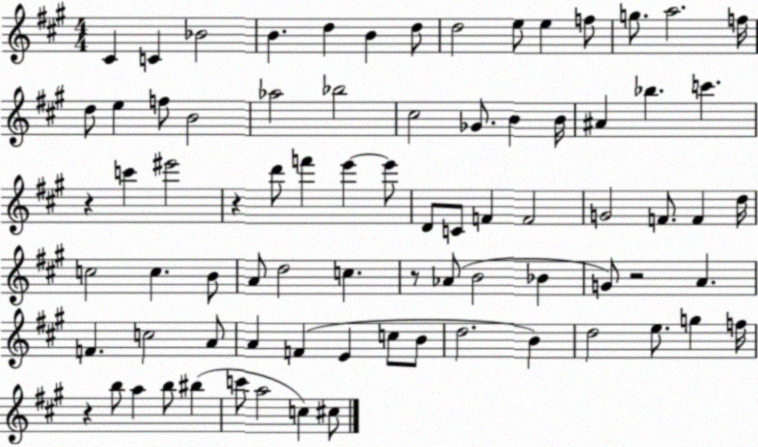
X:1
T:
M:4/4
L:1/8
K:A
C2 =C2 _B4 | B3 d2 B2 d | d4 e e2 =f | =g3/2 a6 =f/2 |
d e2 =f B4 | _a4 _b4 | c4 _G3/2 B2 B/2 | ^A2 _b3 =c'3 |
z2 =c'2 ^e'4 | z2 d' =f'2 e'2- e' | D =C =F2 =F4 | =G4 =F3/2 =F2 d/2 |
=c4 =c3 B | A d4 =c3 | z (_A B4 _B2 | =G) z4 A3 |
=F3 =c4 A | A2 (=F2 E2 =c B | d6 B2) | d4 e3/2 =g2 =f/2 |
z2 b a2 b (^b2 | =c' a4 =c2) ^c |]